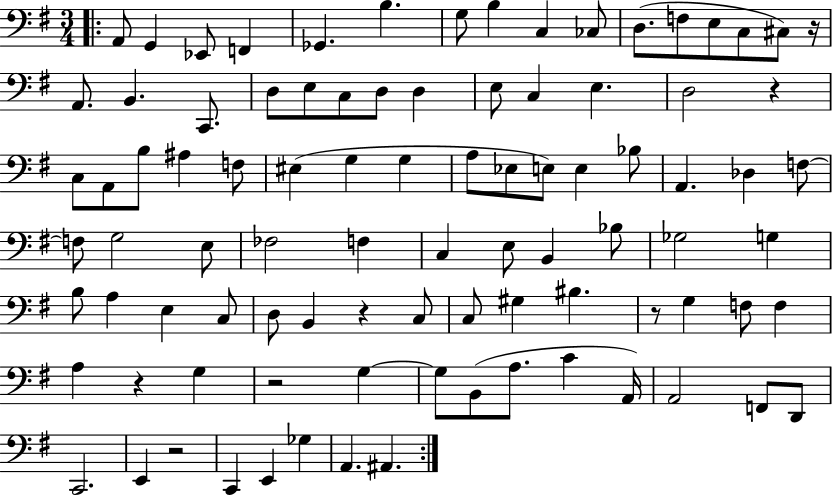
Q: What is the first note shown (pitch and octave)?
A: A2